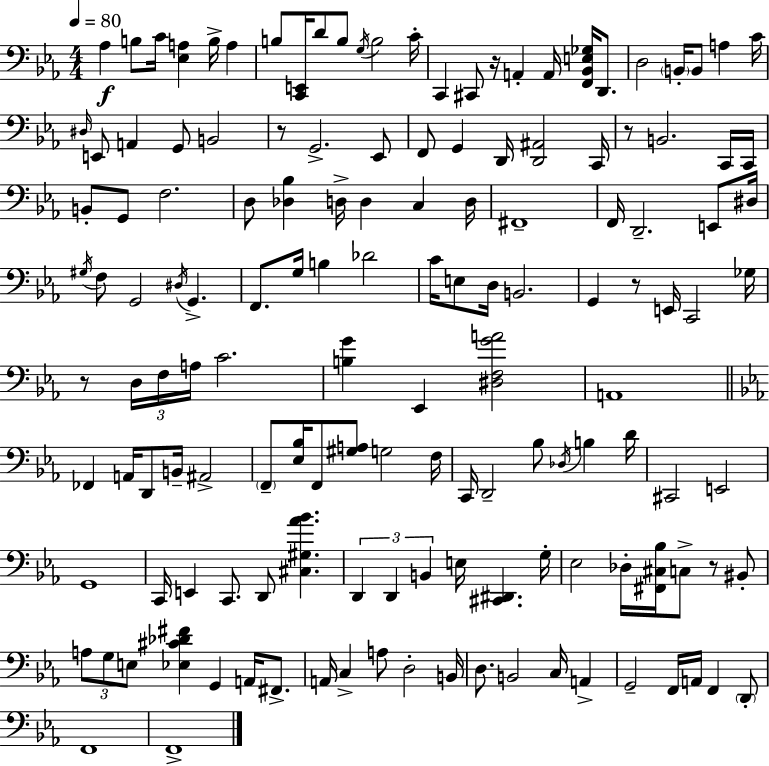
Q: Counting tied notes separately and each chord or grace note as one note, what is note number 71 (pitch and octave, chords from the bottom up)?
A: D3